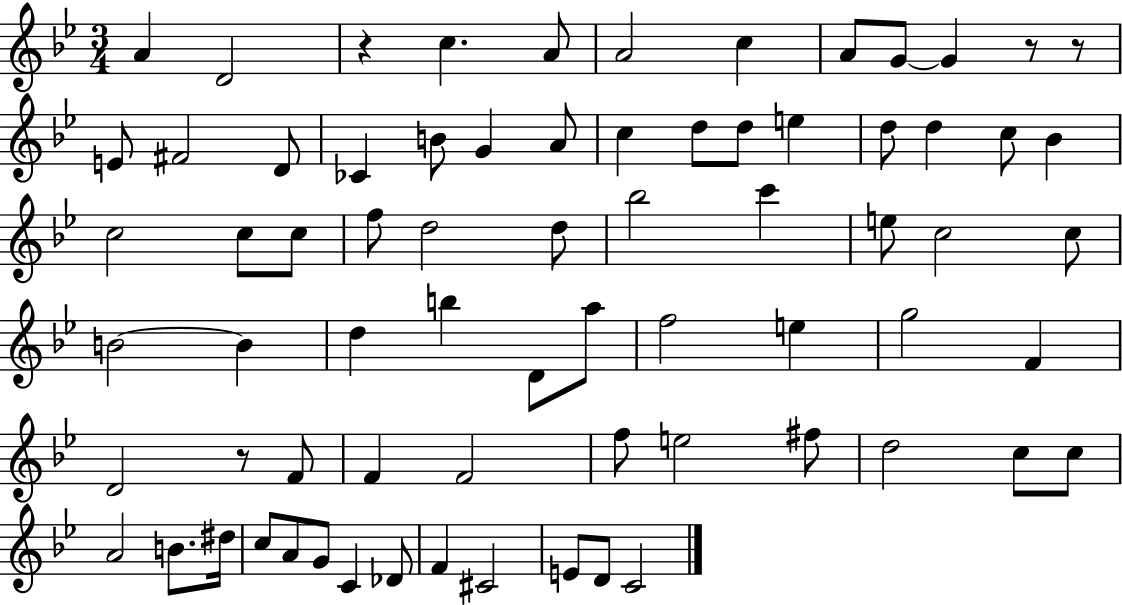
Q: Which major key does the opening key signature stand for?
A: Bb major